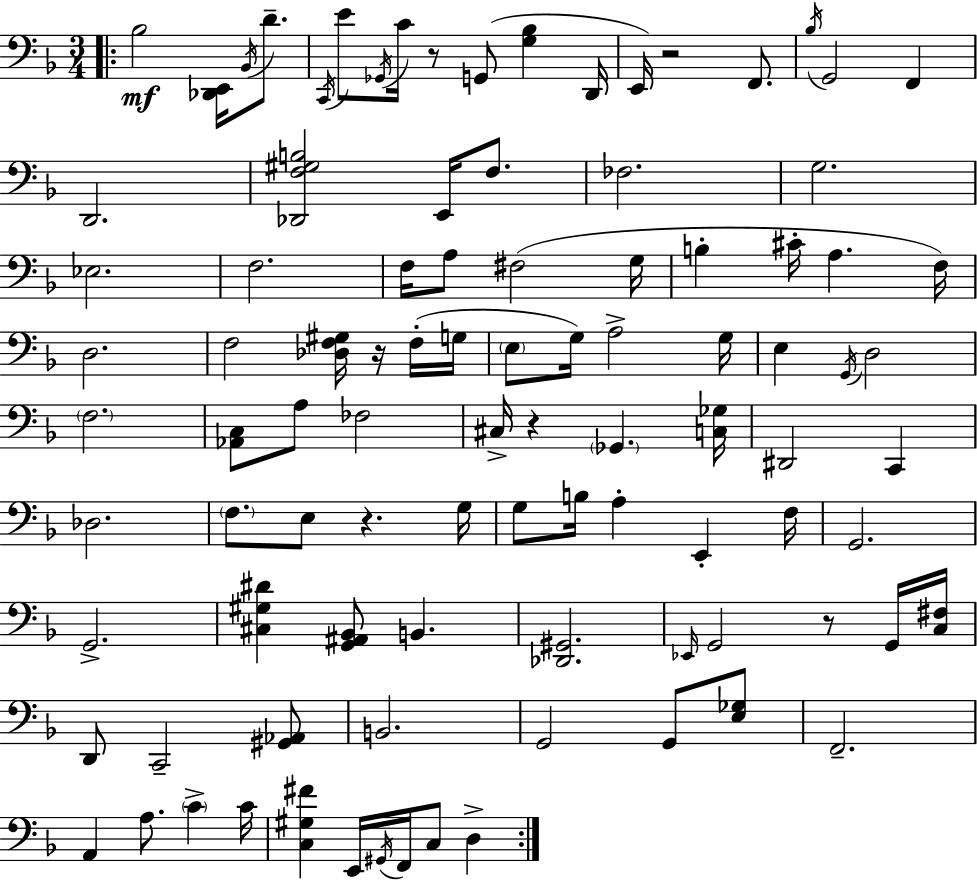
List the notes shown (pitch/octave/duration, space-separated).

Bb3/h [Db2,E2]/s {Bb2/s} D4/e. {C2/s} E4/e {Gb2/s} C4/s R/e G2/e [G3,Bb3]/q D2/s E2/s R/h F2/e. {Bb3/s} G2/h F2/q D2/h. [Db2,F3,G#3,B3]/h E2/s F3/e. Fb3/h. G3/h. Eb3/h. F3/h. F3/s A3/e F#3/h G3/s B3/q C#4/s A3/q. F3/s D3/h. F3/h [Db3,F3,G#3]/s R/s F3/s G3/s E3/e G3/s A3/h G3/s E3/q {G2/s} D3/h F3/h. [Ab2,C3]/e A3/e Fb3/h C#3/s R/q Gb2/q. [C3,Gb3]/s D#2/h C2/q Db3/h. F3/e. E3/e R/q. G3/s G3/e B3/s A3/q E2/q F3/s G2/h. G2/h. [C#3,G#3,D#4]/q [G2,A#2,Bb2]/e B2/q. [Db2,G#2]/h. {Eb2/s} G2/h R/e G2/s [C3,F#3]/s D2/e C2/h [G#2,Ab2]/e B2/h. G2/h G2/e [E3,Gb3]/e F2/h. A2/q A3/e. C4/q C4/s [C3,G#3,F#4]/q E2/s {G#2/s} F2/s C3/e D3/q